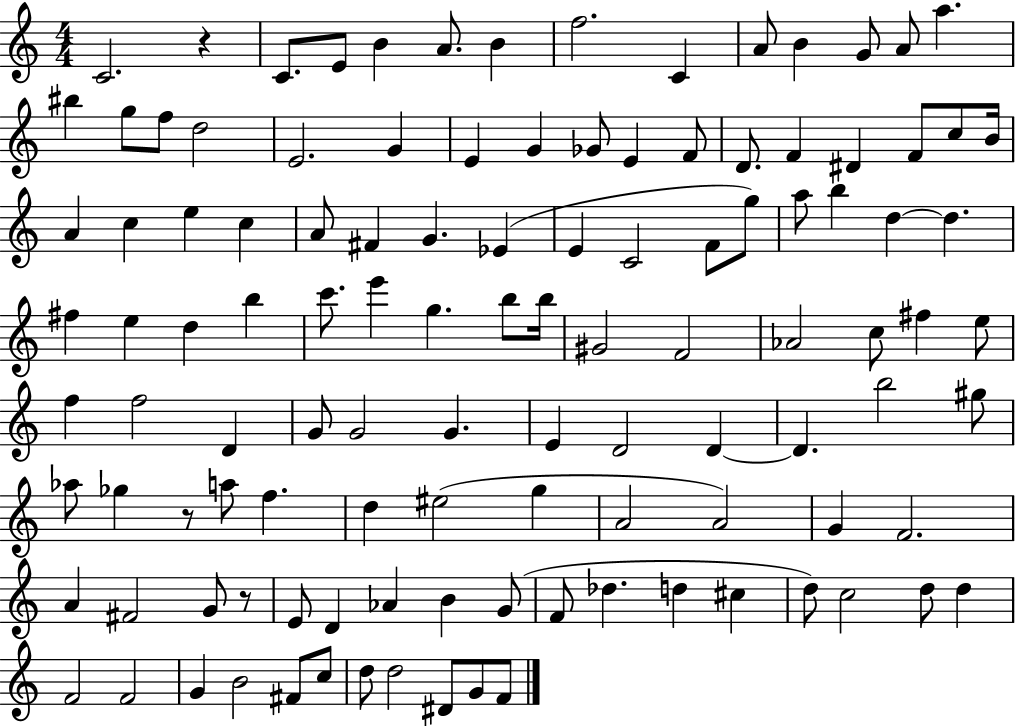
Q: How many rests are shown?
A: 3